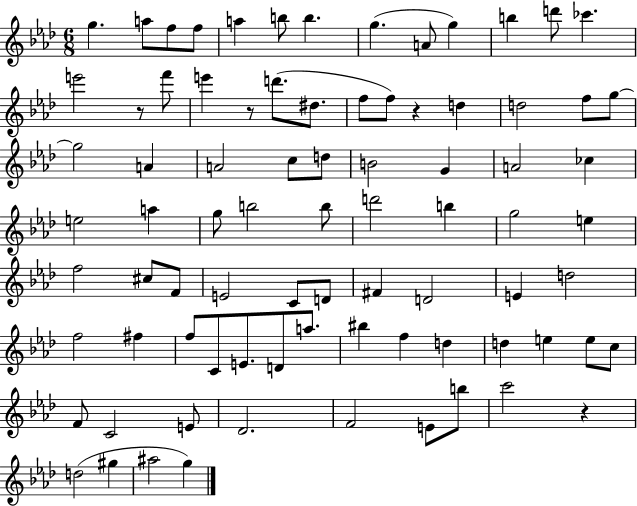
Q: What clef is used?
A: treble